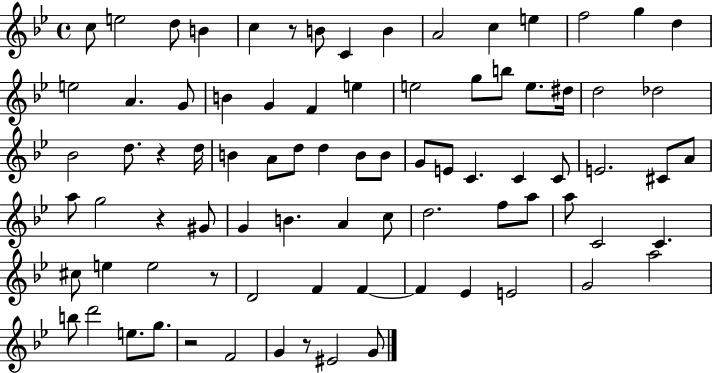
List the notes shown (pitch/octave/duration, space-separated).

C5/e E5/h D5/e B4/q C5/q R/e B4/e C4/q B4/q A4/h C5/q E5/q F5/h G5/q D5/q E5/h A4/q. G4/e B4/q G4/q F4/q E5/q E5/h G5/e B5/e E5/e. D#5/s D5/h Db5/h Bb4/h D5/e. R/q D5/s B4/q A4/e D5/e D5/q B4/e B4/e G4/e E4/e C4/q. C4/q C4/e E4/h. C#4/e A4/e A5/e G5/h R/q G#4/e G4/q B4/q. A4/q C5/e D5/h. F5/e A5/e A5/e C4/h C4/q. C#5/e E5/q E5/h R/e D4/h F4/q F4/q F4/q Eb4/q E4/h G4/h A5/h B5/e D6/h E5/e. G5/e. R/h F4/h G4/q R/e E#4/h G4/e